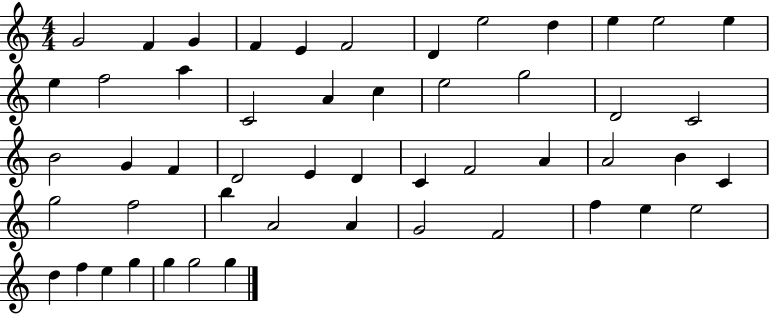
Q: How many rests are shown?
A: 0